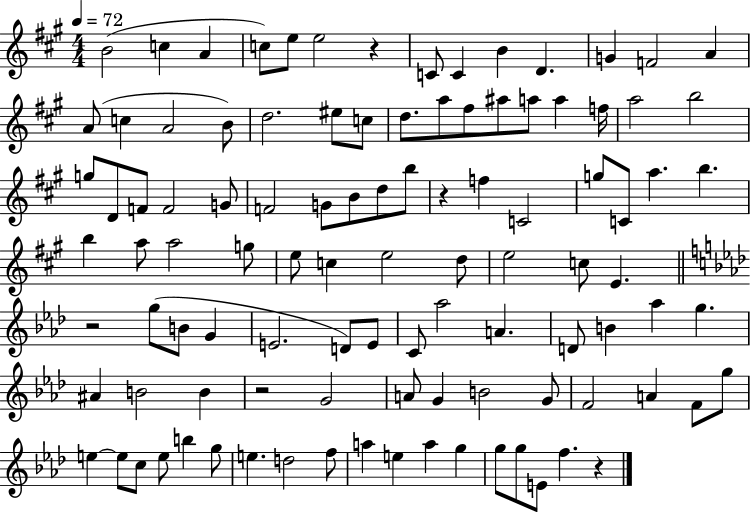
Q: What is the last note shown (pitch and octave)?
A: F5